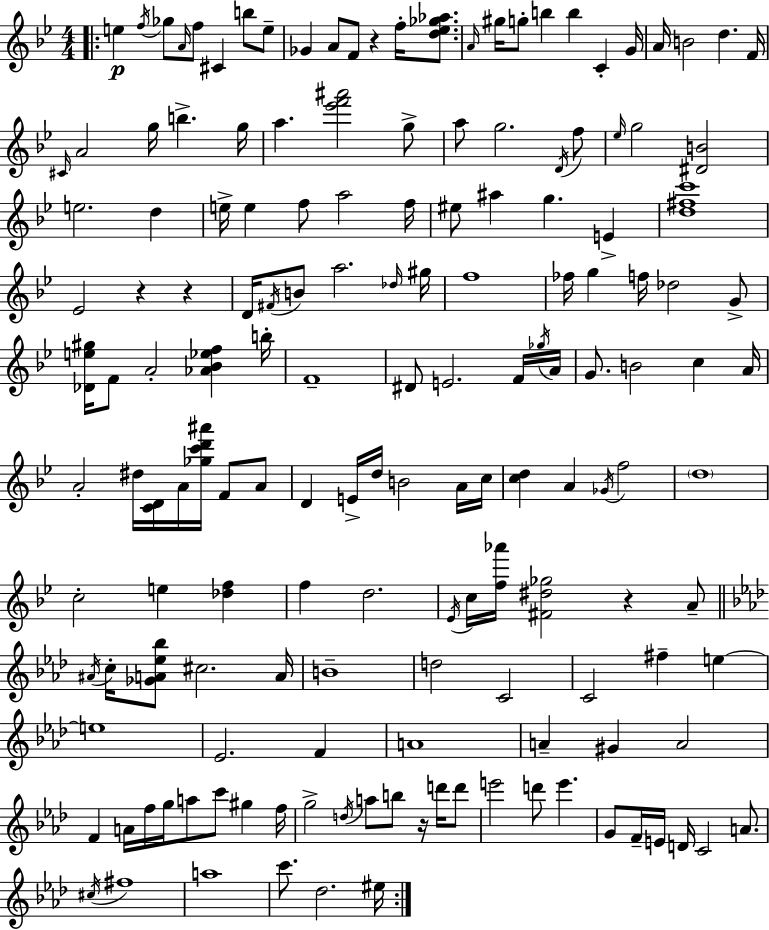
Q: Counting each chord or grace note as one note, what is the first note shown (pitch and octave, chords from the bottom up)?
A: E5